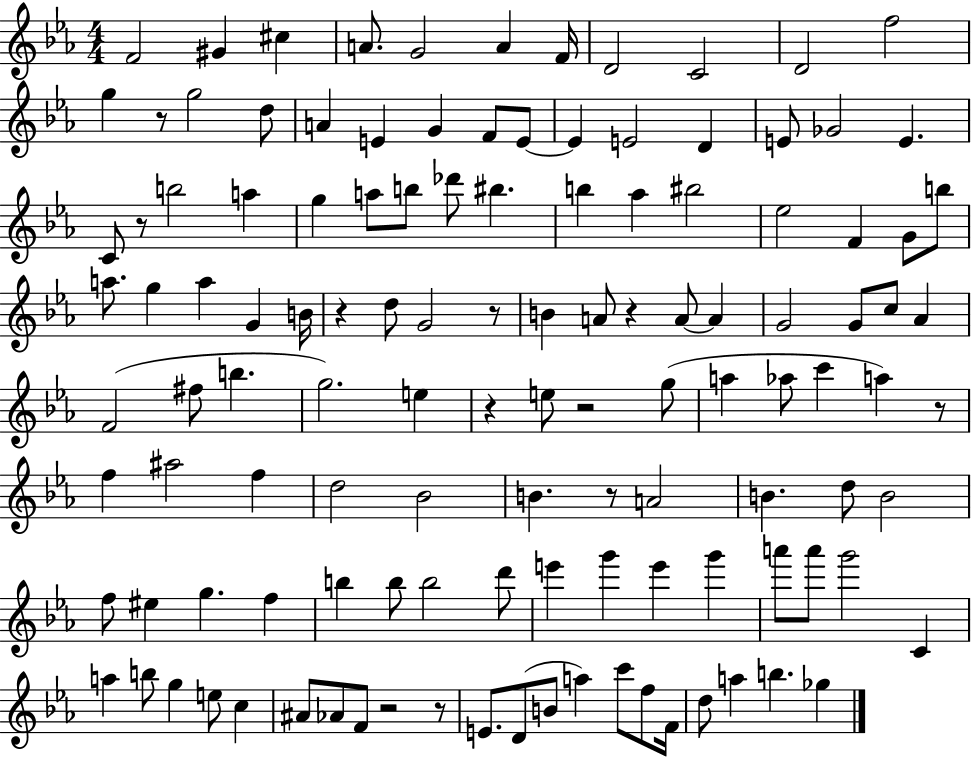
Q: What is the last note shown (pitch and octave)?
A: Gb5